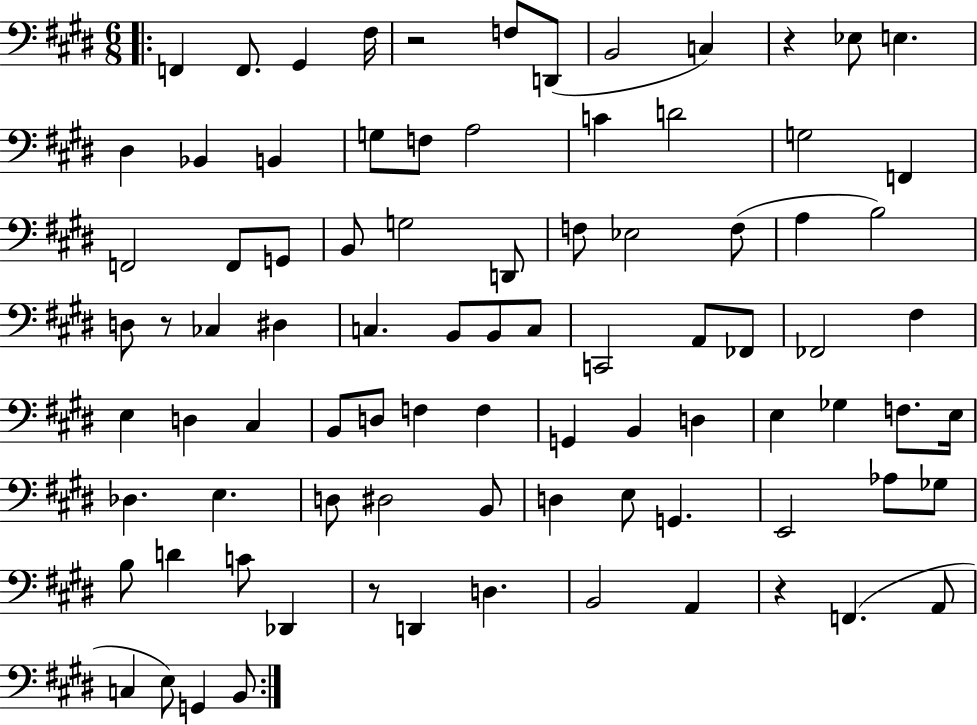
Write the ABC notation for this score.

X:1
T:
M:6/8
L:1/8
K:E clef=bass
|: =F,,2 =F,,3/2 G,,2 ^F,/2 | z4 =F, (=D,, | B,,4 =C,2) | z2 _E, =E,3 |
D,2 _B,,2 =B,,2 | =G, =F, A,4 | =C2 =D4 | =G,4 =F,,2 |
=F,,4 =F,, =G,, | B,, =G,4 =D,, | =F, _E,4 (=F, | A,2 B,4) |
=D, z _C,2 ^D,2 | =C,3 B,, B,, =C, | =C,,4 A,, _F,, | _F,,4 ^F,2 |
E,2 =D,2 C,2 | B,, =D, =F,2 =F,2 | =G,,2 B,,2 =D,2 | E,2 _G,2 =F,3/2 E,/2 |
_D,3 E,3 | =D, ^D,4 B,, | =D,2 E, =G,,3 | E,,4 _A, _G, |
B, =D2 =C _D,,2 | z =D,,2 =D,3 | B,,4 A,,2 | z2 (=F,,3 A,, |
=C,2 E,) =G,,2 B,, :|